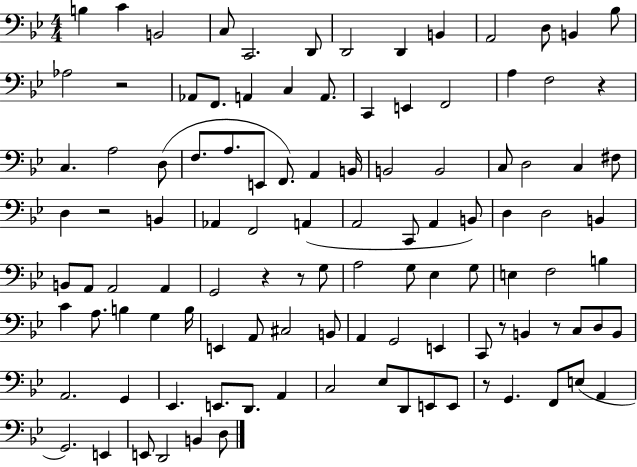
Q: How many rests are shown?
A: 8